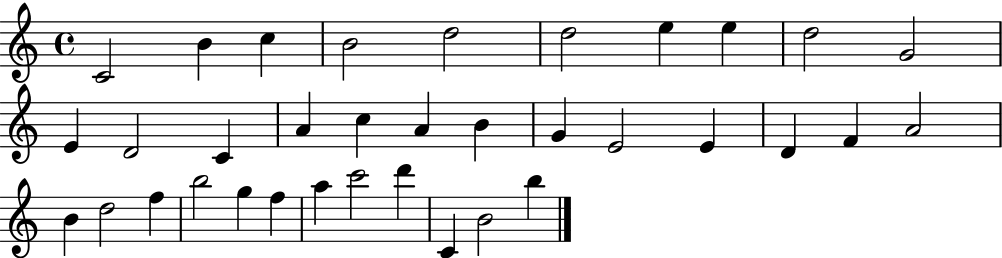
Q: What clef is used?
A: treble